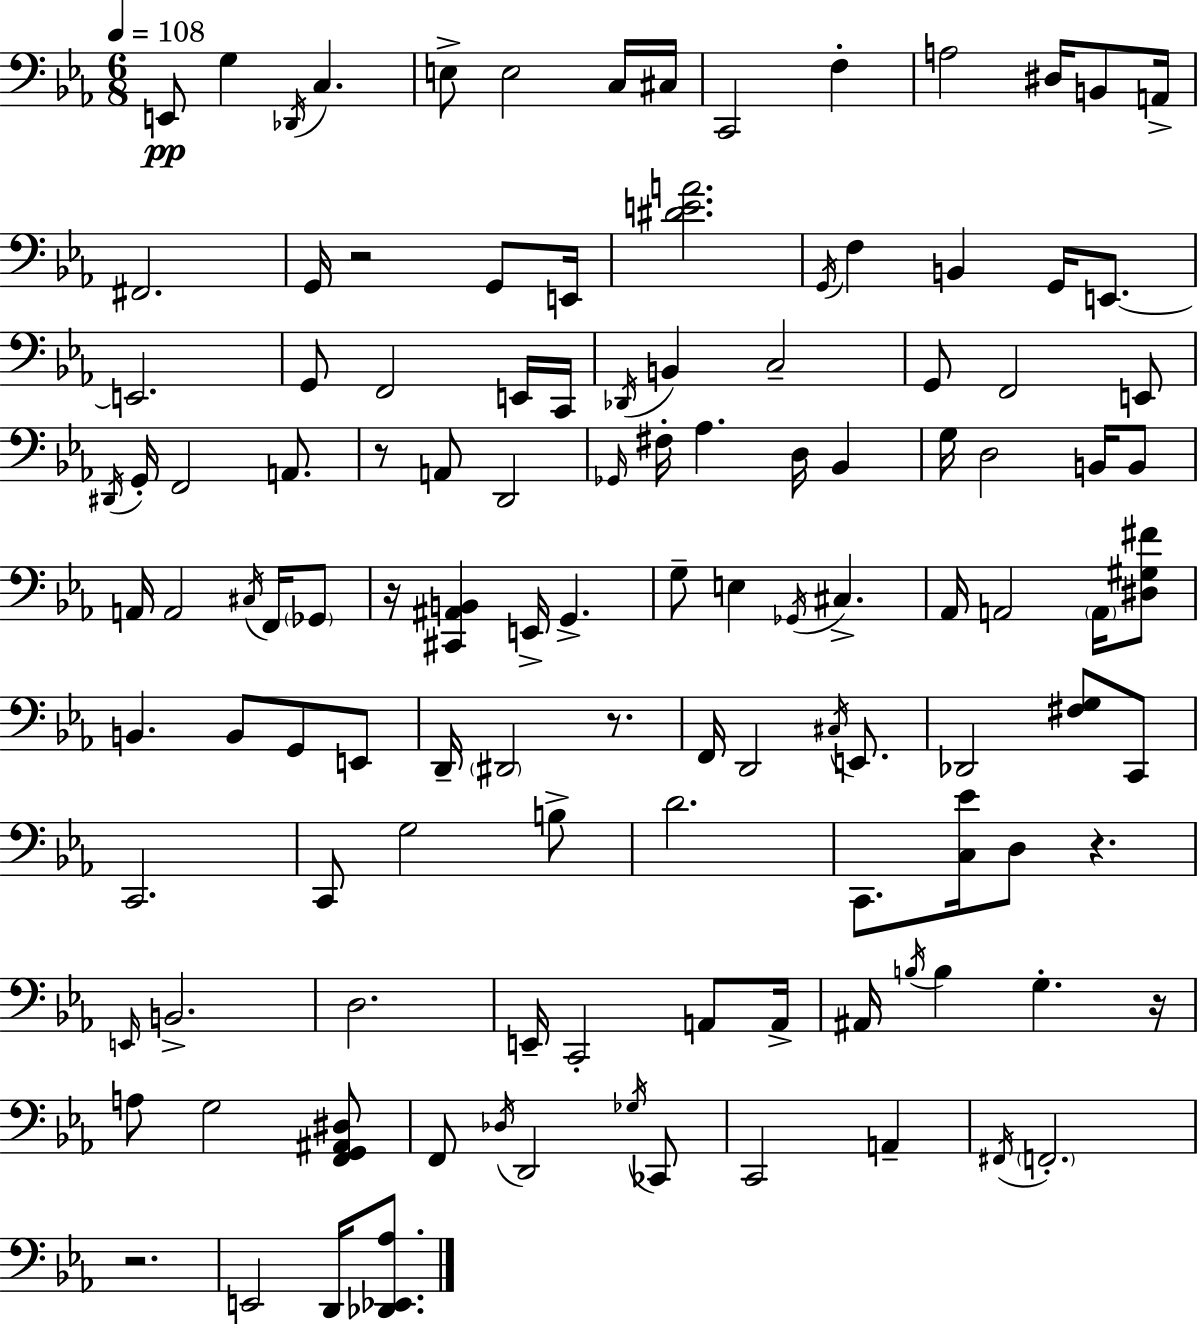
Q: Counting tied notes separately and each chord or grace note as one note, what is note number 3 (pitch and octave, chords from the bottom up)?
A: Db2